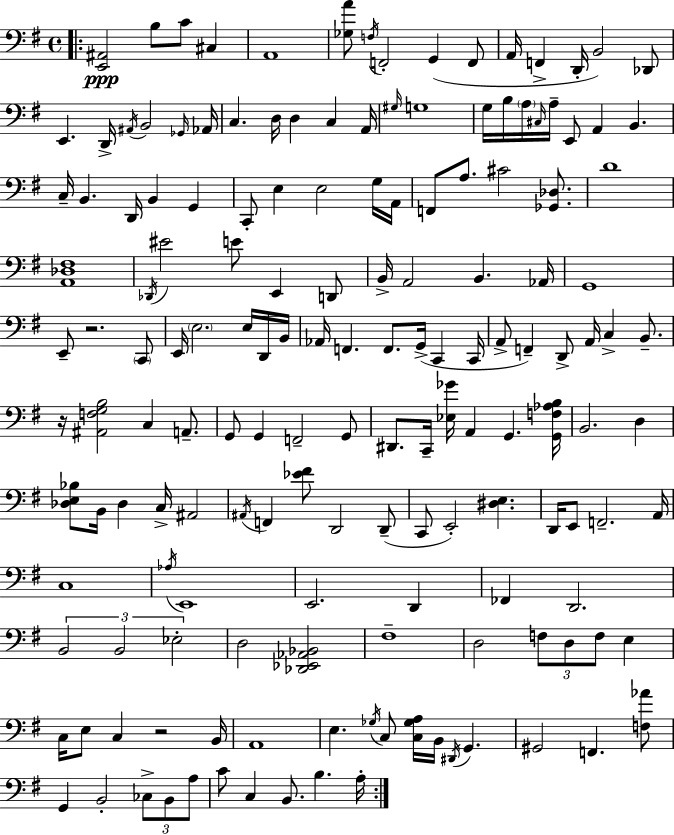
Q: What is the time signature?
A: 4/4